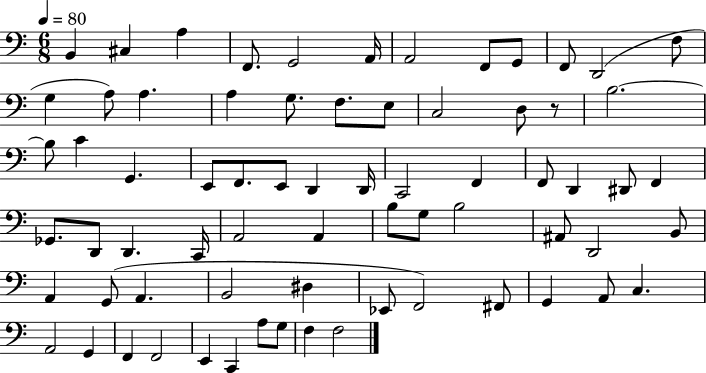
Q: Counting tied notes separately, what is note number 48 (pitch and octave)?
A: B2